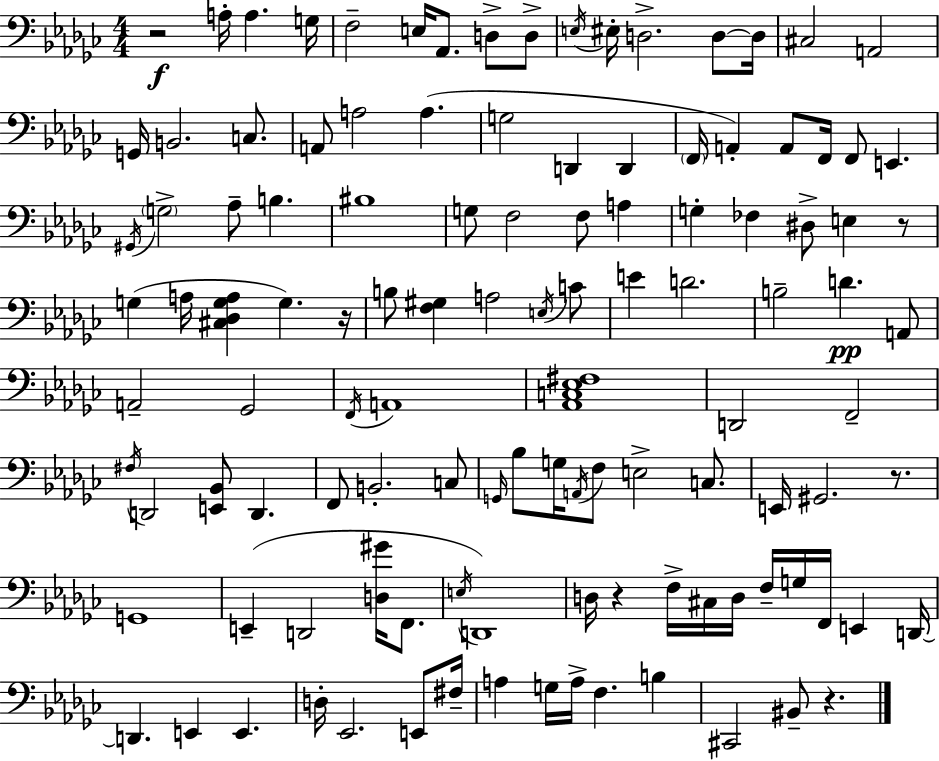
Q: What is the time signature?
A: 4/4